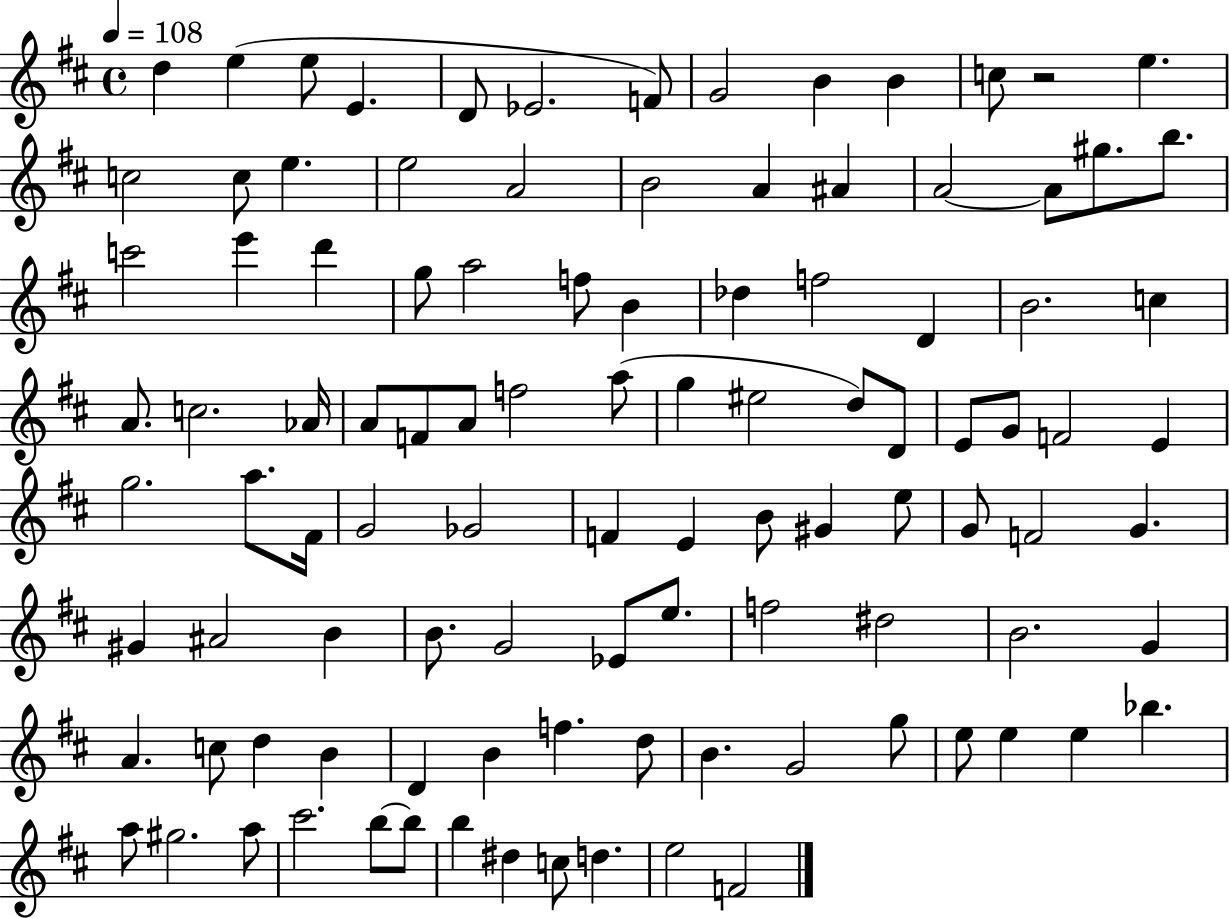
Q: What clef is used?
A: treble